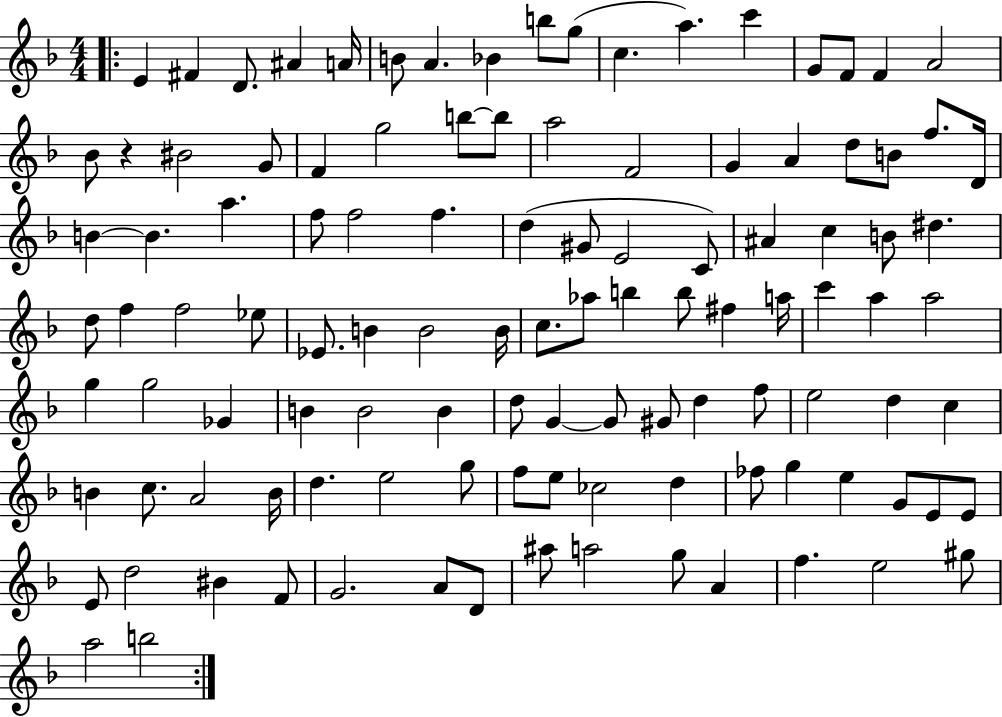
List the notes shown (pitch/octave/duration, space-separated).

E4/q F#4/q D4/e. A#4/q A4/s B4/e A4/q. Bb4/q B5/e G5/e C5/q. A5/q. C6/q G4/e F4/e F4/q A4/h Bb4/e R/q B#4/h G4/e F4/q G5/h B5/e B5/e A5/h F4/h G4/q A4/q D5/e B4/e F5/e. D4/s B4/q B4/q. A5/q. F5/e F5/h F5/q. D5/q G#4/e E4/h C4/e A#4/q C5/q B4/e D#5/q. D5/e F5/q F5/h Eb5/e Eb4/e. B4/q B4/h B4/s C5/e. Ab5/e B5/q B5/e F#5/q A5/s C6/q A5/q A5/h G5/q G5/h Gb4/q B4/q B4/h B4/q D5/e G4/q G4/e G#4/e D5/q F5/e E5/h D5/q C5/q B4/q C5/e. A4/h B4/s D5/q. E5/h G5/e F5/e E5/e Cb5/h D5/q Fb5/e G5/q E5/q G4/e E4/e E4/e E4/e D5/h B#4/q F4/e G4/h. A4/e D4/e A#5/e A5/h G5/e A4/q F5/q. E5/h G#5/e A5/h B5/h